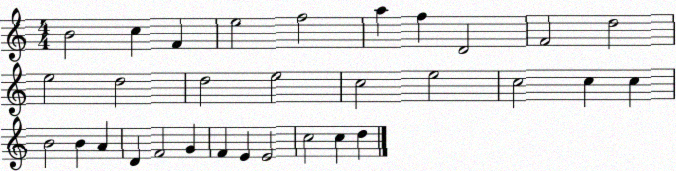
X:1
T:
M:4/4
L:1/8
K:C
B4 c2 F2 | e4 f4 | a2 f2 D4 | F4 d4 |
e4 d4 | d4 e4 | c4 e4 | c4 c2 c2 |
B4 B2 A2 | D2 F4 G2 | F2 E2 E4 | c4 c2 d2 |]